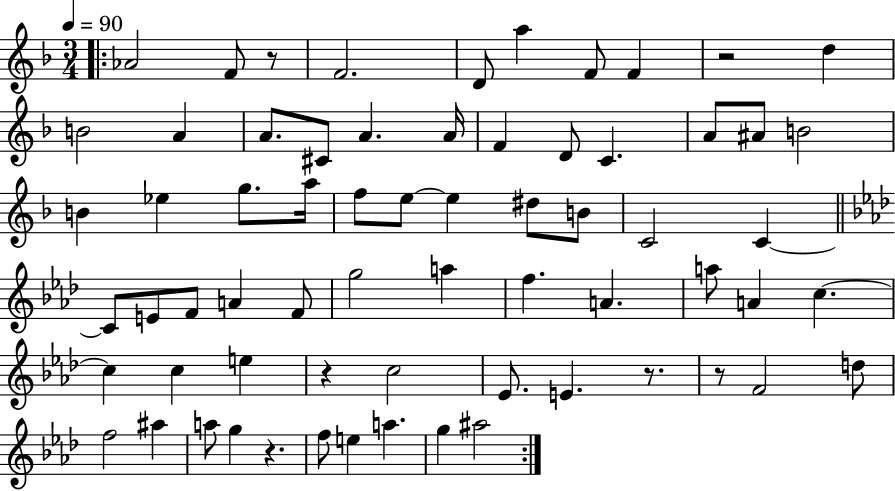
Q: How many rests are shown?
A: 6